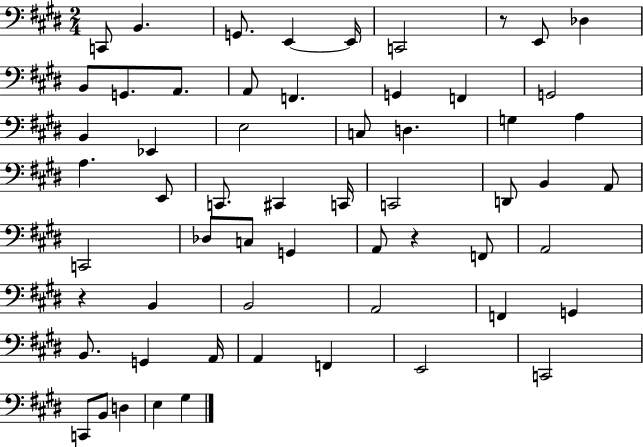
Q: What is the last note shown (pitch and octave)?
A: G#3